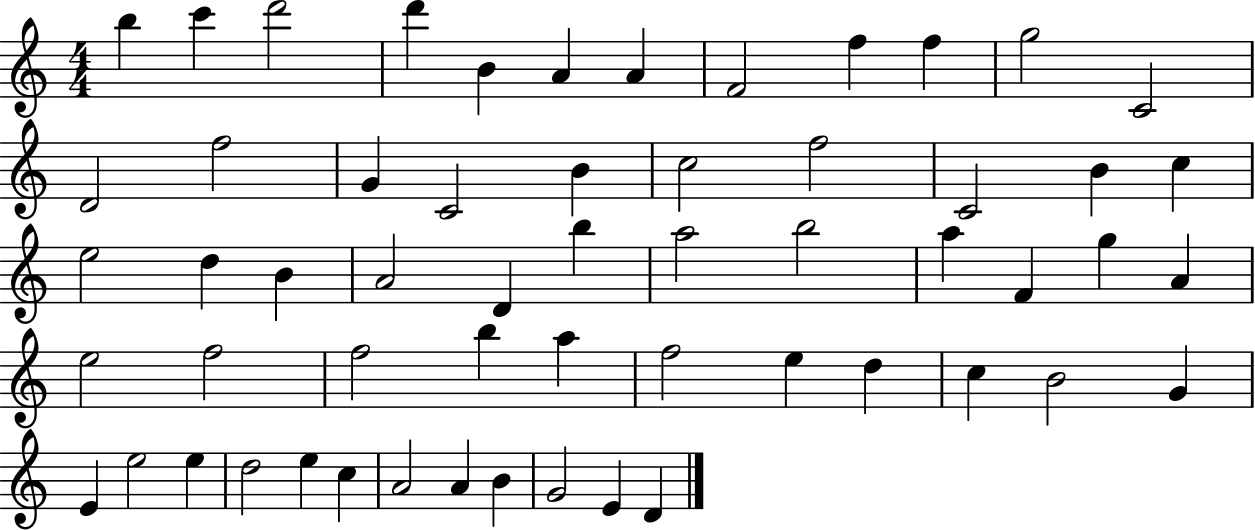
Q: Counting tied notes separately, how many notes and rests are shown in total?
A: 57